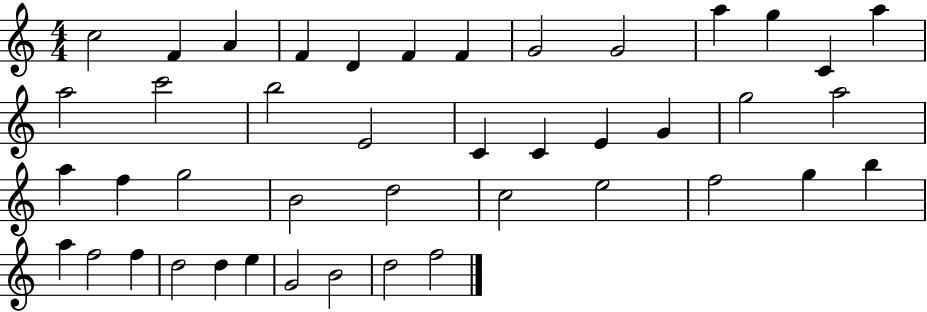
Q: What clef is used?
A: treble